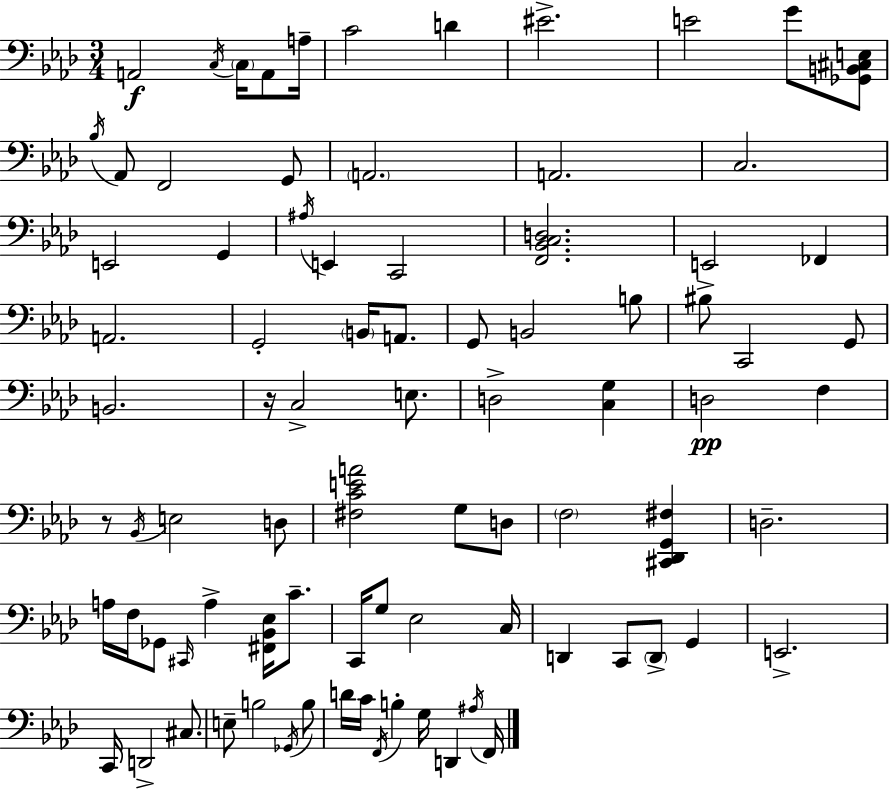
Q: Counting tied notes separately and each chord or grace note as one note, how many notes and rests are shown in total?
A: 85